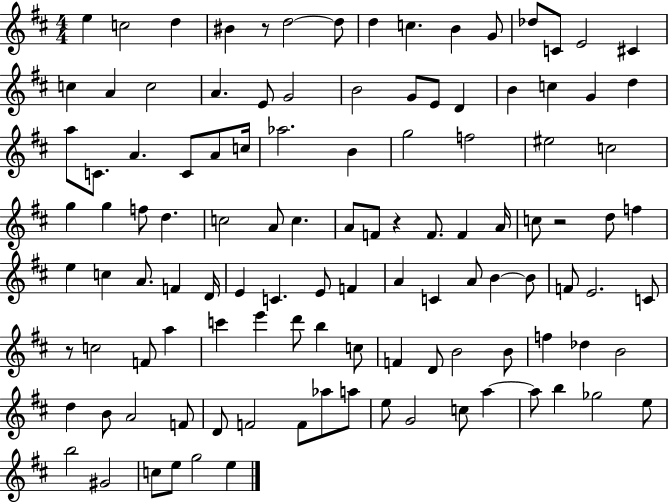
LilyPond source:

{
  \clef treble
  \numericTimeSignature
  \time 4/4
  \key d \major
  e''4 c''2 d''4 | bis'4 r8 d''2~ d''8 | d''4 c''4. b'4 g'8 | des''8 c'8 e'2 cis'4 | \break c''4 a'4 c''2 | a'4. e'8 g'2 | b'2 g'8 e'8 d'4 | b'4 c''4 g'4 d''4 | \break a''8 c'8. a'4. c'8 a'8 c''16 | aes''2. b'4 | g''2 f''2 | eis''2 c''2 | \break g''4 g''4 f''8 d''4. | c''2 a'8 c''4. | a'8 f'8 r4 f'8. f'4 a'16 | c''8 r2 d''8 f''4 | \break e''4 c''4 a'8. f'4 d'16 | e'4 c'4. e'8 f'4 | a'4 c'4 a'8 b'4~ b'8 | f'8 e'2. c'8 | \break r8 c''2 f'8 a''4 | c'''4 e'''4 d'''8 b''4 c''8 | f'4 d'8 b'2 b'8 | f''4 des''4 b'2 | \break d''4 b'8 a'2 f'8 | d'8 f'2 f'8 aes''8 a''8 | e''8 g'2 c''8 a''4~ | a''8 b''4 ges''2 e''8 | \break b''2 gis'2 | c''8 e''8 g''2 e''4 | \bar "|."
}